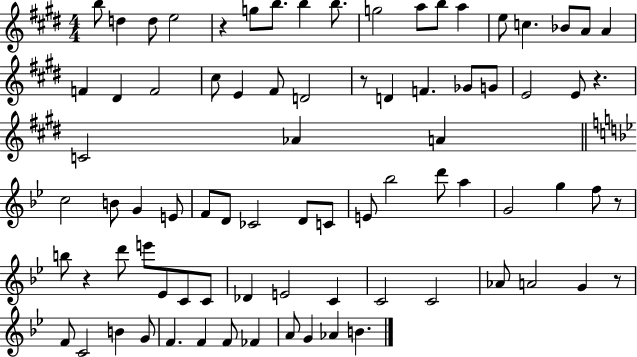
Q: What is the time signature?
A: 4/4